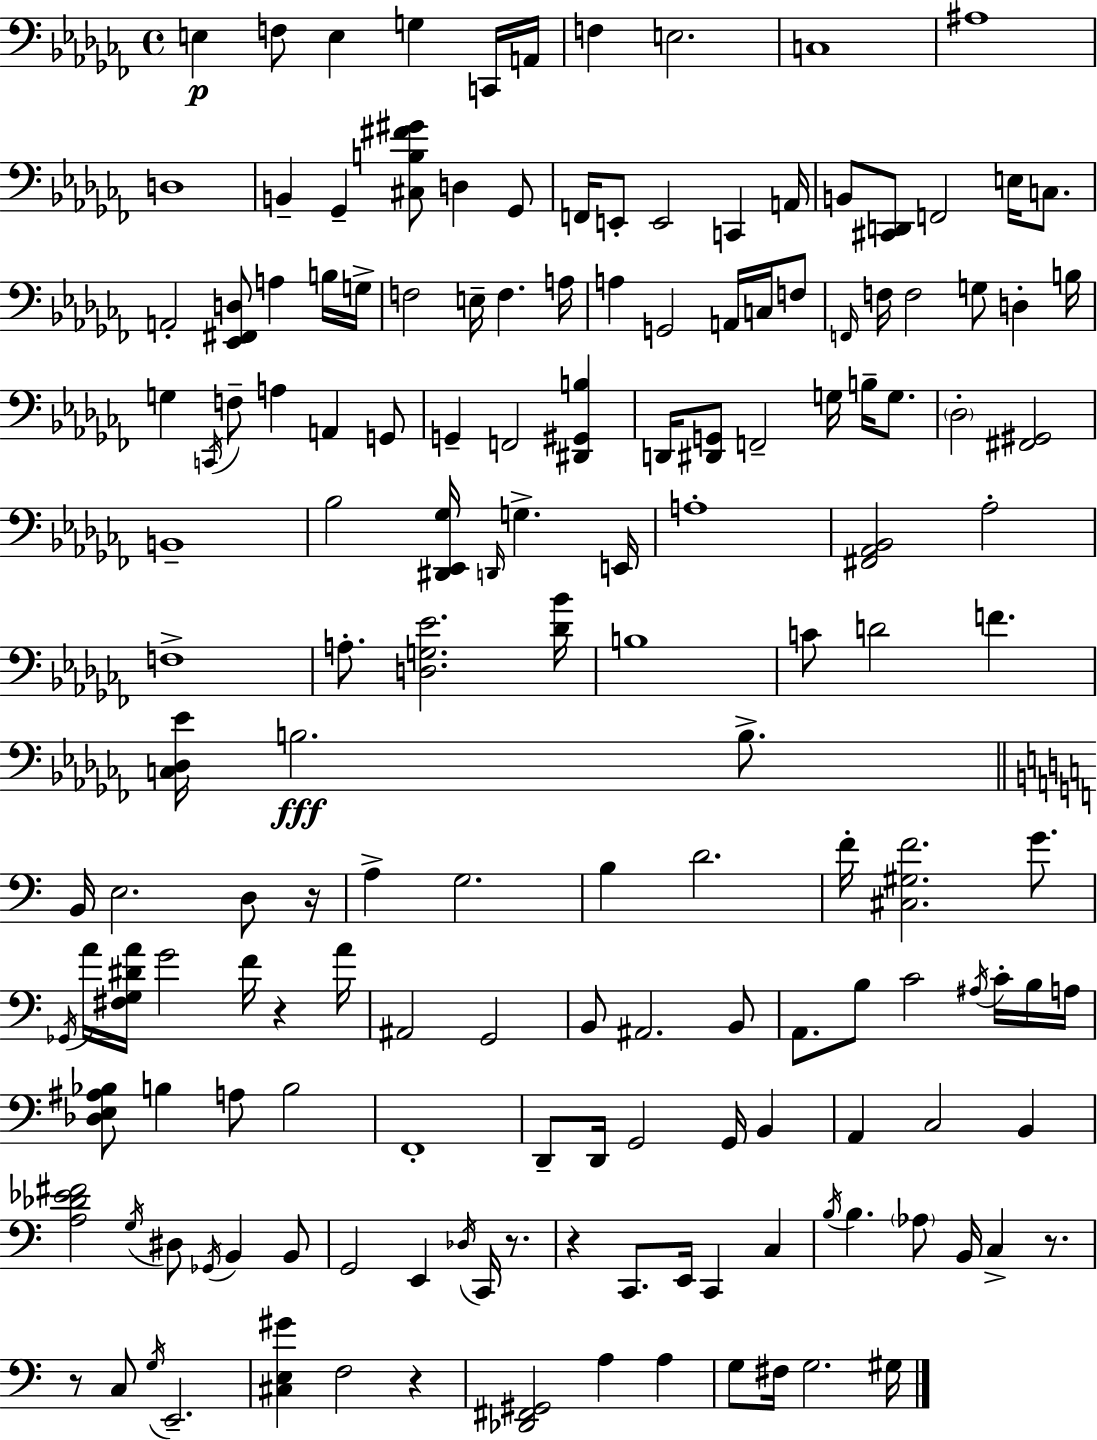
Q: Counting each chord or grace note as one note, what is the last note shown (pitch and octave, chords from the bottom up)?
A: G#3